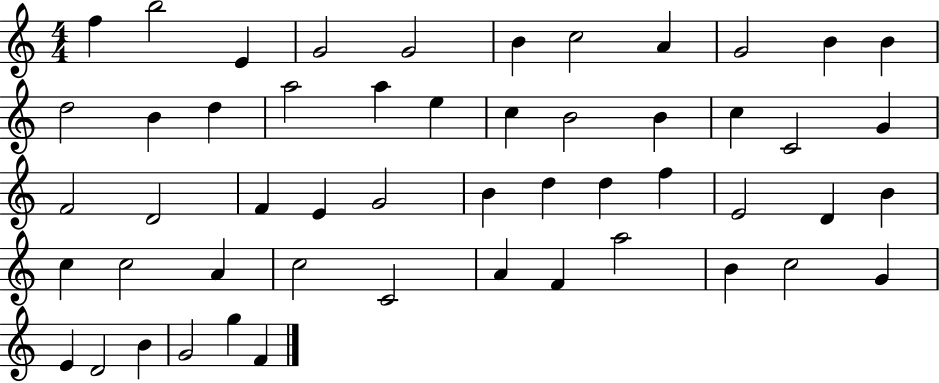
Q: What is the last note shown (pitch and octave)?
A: F4